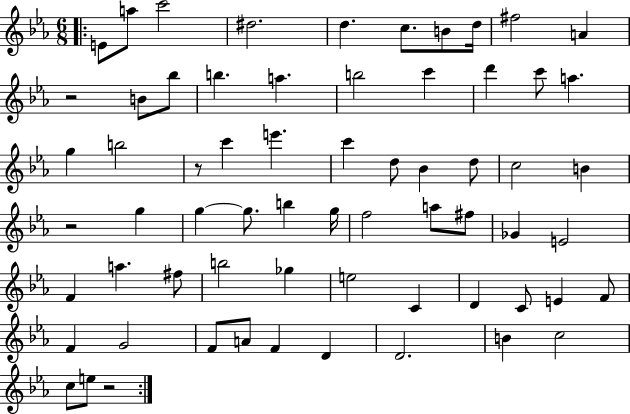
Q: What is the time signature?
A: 6/8